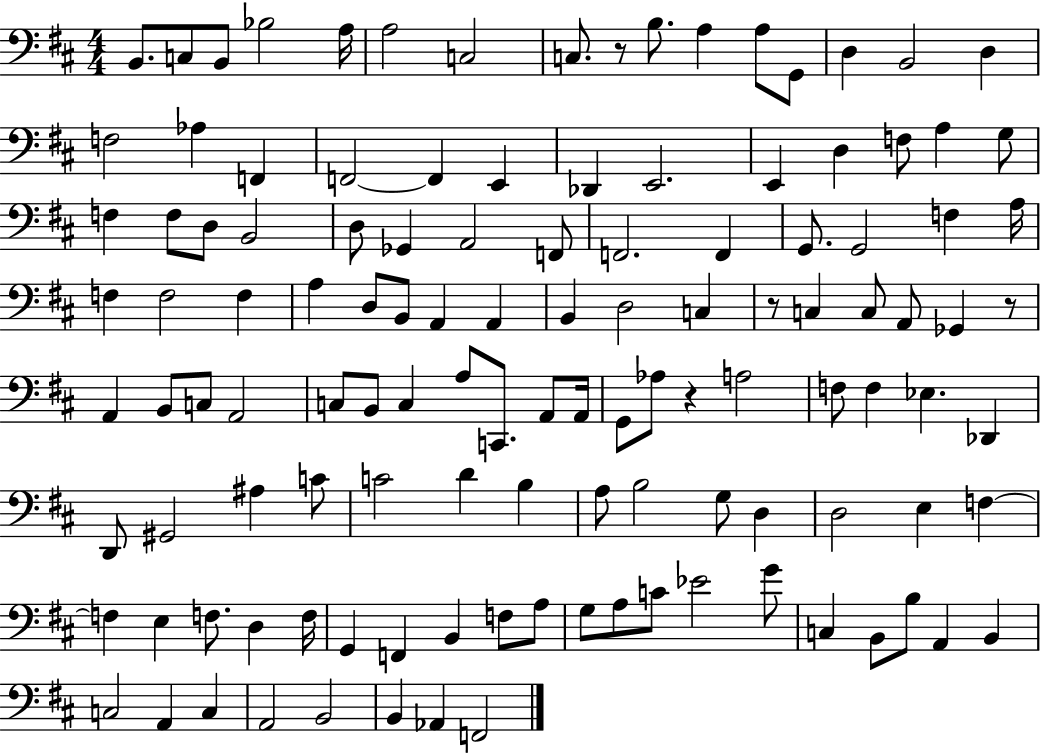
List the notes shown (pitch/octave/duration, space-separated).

B2/e. C3/e B2/e Bb3/h A3/s A3/h C3/h C3/e. R/e B3/e. A3/q A3/e G2/e D3/q B2/h D3/q F3/h Ab3/q F2/q F2/h F2/q E2/q Db2/q E2/h. E2/q D3/q F3/e A3/q G3/e F3/q F3/e D3/e B2/h D3/e Gb2/q A2/h F2/e F2/h. F2/q G2/e. G2/h F3/q A3/s F3/q F3/h F3/q A3/q D3/e B2/e A2/q A2/q B2/q D3/h C3/q R/e C3/q C3/e A2/e Gb2/q R/e A2/q B2/e C3/e A2/h C3/e B2/e C3/q A3/e C2/e. A2/e A2/s G2/e Ab3/e R/q A3/h F3/e F3/q Eb3/q. Db2/q D2/e G#2/h A#3/q C4/e C4/h D4/q B3/q A3/e B3/h G3/e D3/q D3/h E3/q F3/q F3/q E3/q F3/e. D3/q F3/s G2/q F2/q B2/q F3/e A3/e G3/e A3/e C4/e Eb4/h G4/e C3/q B2/e B3/e A2/q B2/q C3/h A2/q C3/q A2/h B2/h B2/q Ab2/q F2/h